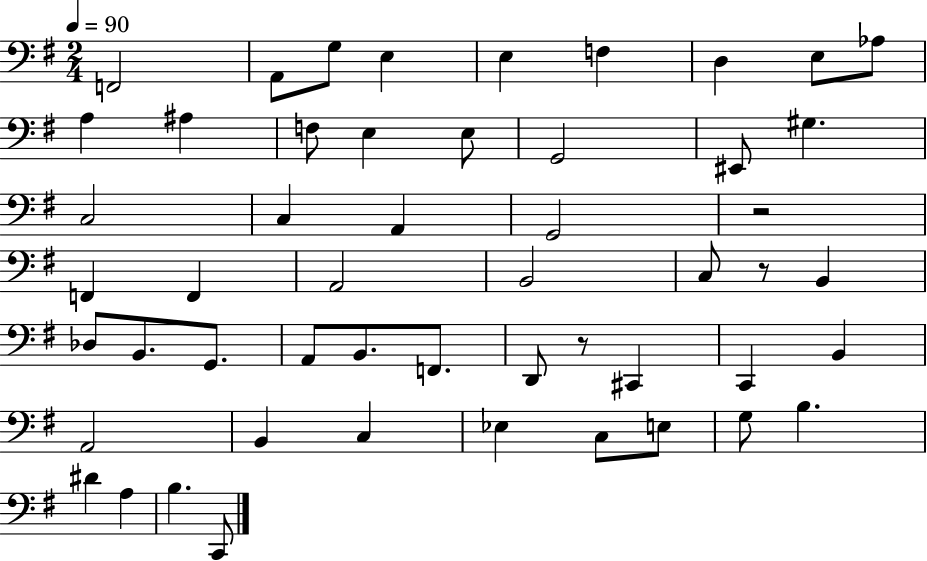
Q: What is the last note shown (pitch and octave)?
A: C2